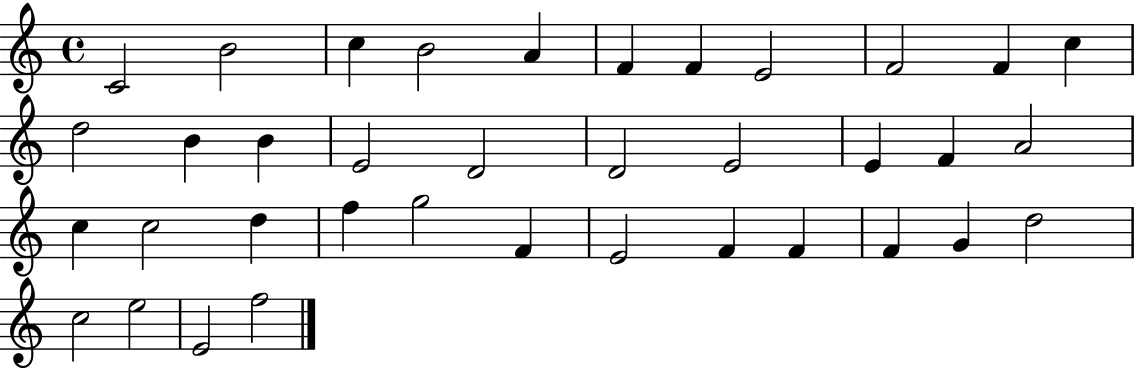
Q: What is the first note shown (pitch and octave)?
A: C4